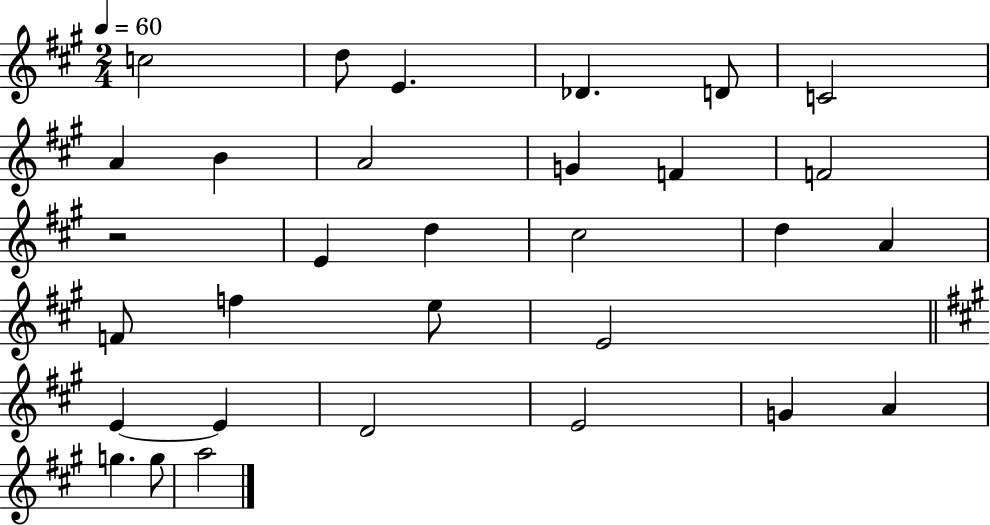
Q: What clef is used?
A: treble